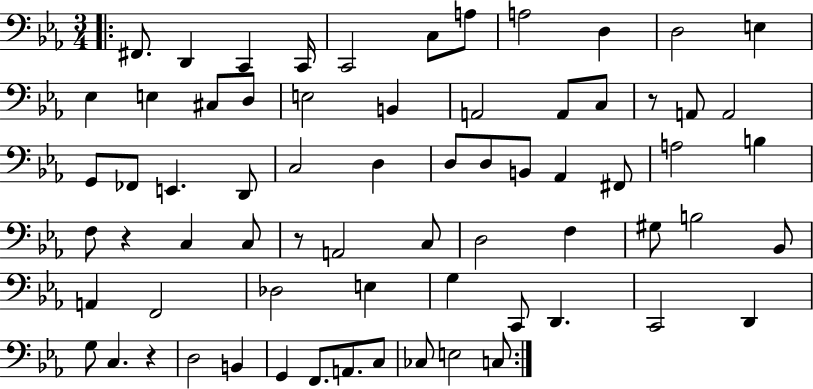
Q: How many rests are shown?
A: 4